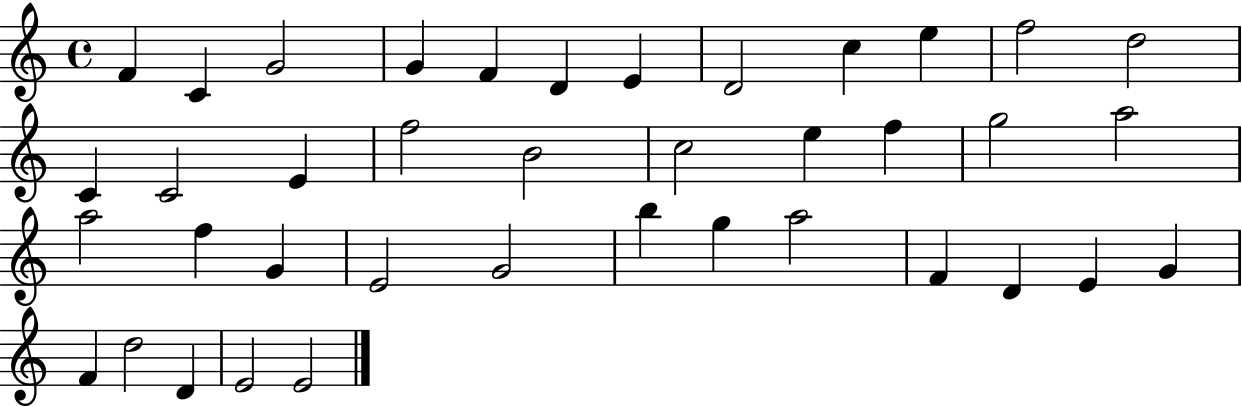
F4/q C4/q G4/h G4/q F4/q D4/q E4/q D4/h C5/q E5/q F5/h D5/h C4/q C4/h E4/q F5/h B4/h C5/h E5/q F5/q G5/h A5/h A5/h F5/q G4/q E4/h G4/h B5/q G5/q A5/h F4/q D4/q E4/q G4/q F4/q D5/h D4/q E4/h E4/h